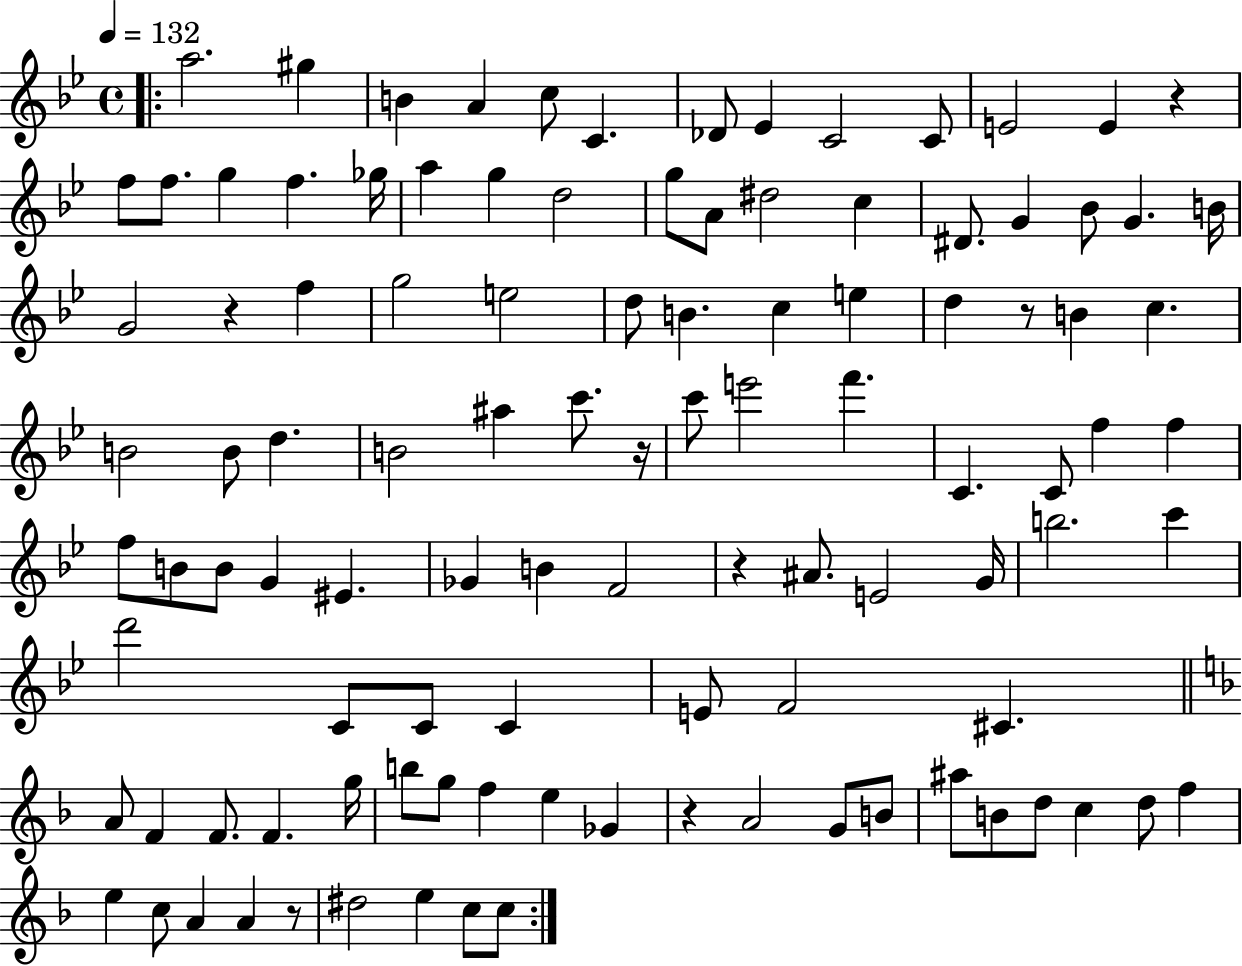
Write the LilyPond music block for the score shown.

{
  \clef treble
  \time 4/4
  \defaultTimeSignature
  \key bes \major
  \tempo 4 = 132
  \repeat volta 2 { \bar ".|:" a''2. gis''4 | b'4 a'4 c''8 c'4. | des'8 ees'4 c'2 c'8 | e'2 e'4 r4 | \break f''8 f''8. g''4 f''4. ges''16 | a''4 g''4 d''2 | g''8 a'8 dis''2 c''4 | dis'8. g'4 bes'8 g'4. b'16 | \break g'2 r4 f''4 | g''2 e''2 | d''8 b'4. c''4 e''4 | d''4 r8 b'4 c''4. | \break b'2 b'8 d''4. | b'2 ais''4 c'''8. r16 | c'''8 e'''2 f'''4. | c'4. c'8 f''4 f''4 | \break f''8 b'8 b'8 g'4 eis'4. | ges'4 b'4 f'2 | r4 ais'8. e'2 g'16 | b''2. c'''4 | \break d'''2 c'8 c'8 c'4 | e'8 f'2 cis'4. | \bar "||" \break \key f \major a'8 f'4 f'8. f'4. g''16 | b''8 g''8 f''4 e''4 ges'4 | r4 a'2 g'8 b'8 | ais''8 b'8 d''8 c''4 d''8 f''4 | \break e''4 c''8 a'4 a'4 r8 | dis''2 e''4 c''8 c''8 | }
}